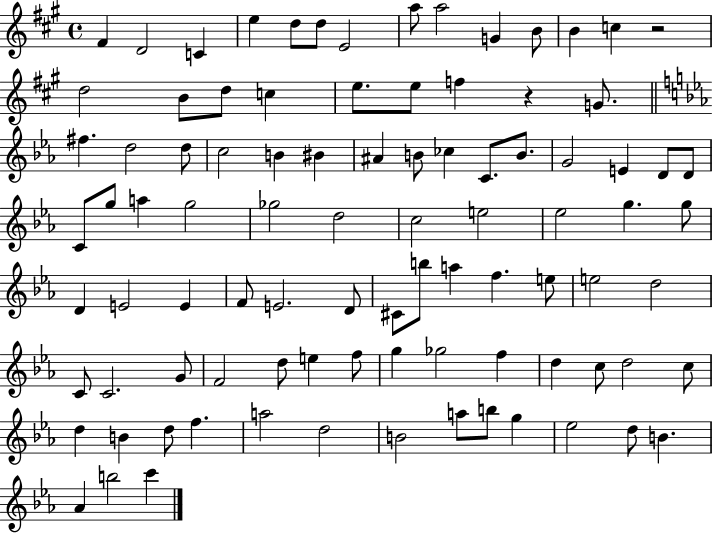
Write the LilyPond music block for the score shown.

{
  \clef treble
  \time 4/4
  \defaultTimeSignature
  \key a \major
  fis'4 d'2 c'4 | e''4 d''8 d''8 e'2 | a''8 a''2 g'4 b'8 | b'4 c''4 r2 | \break d''2 b'8 d''8 c''4 | e''8. e''8 f''4 r4 g'8. | \bar "||" \break \key ees \major fis''4. d''2 d''8 | c''2 b'4 bis'4 | ais'4 b'8 ces''4 c'8. b'8. | g'2 e'4 d'8 d'8 | \break c'8 g''8 a''4 g''2 | ges''2 d''2 | c''2 e''2 | ees''2 g''4. g''8 | \break d'4 e'2 e'4 | f'8 e'2. d'8 | cis'8 b''8 a''4 f''4. e''8 | e''2 d''2 | \break c'8 c'2. g'8 | f'2 d''8 e''4 f''8 | g''4 ges''2 f''4 | d''4 c''8 d''2 c''8 | \break d''4 b'4 d''8 f''4. | a''2 d''2 | b'2 a''8 b''8 g''4 | ees''2 d''8 b'4. | \break aes'4 b''2 c'''4 | \bar "|."
}